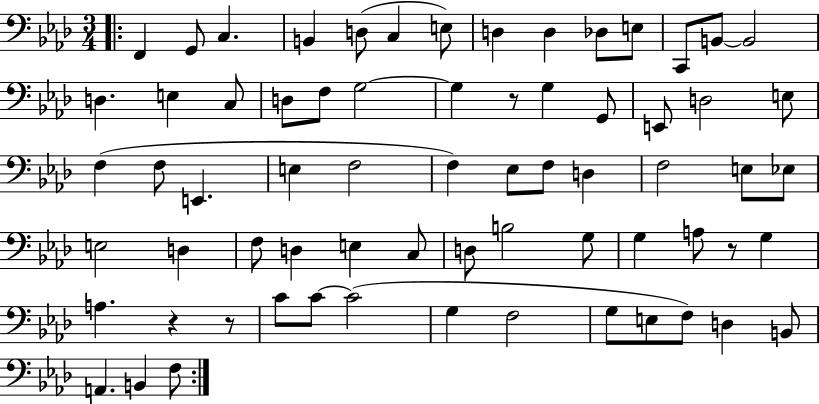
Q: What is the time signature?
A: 3/4